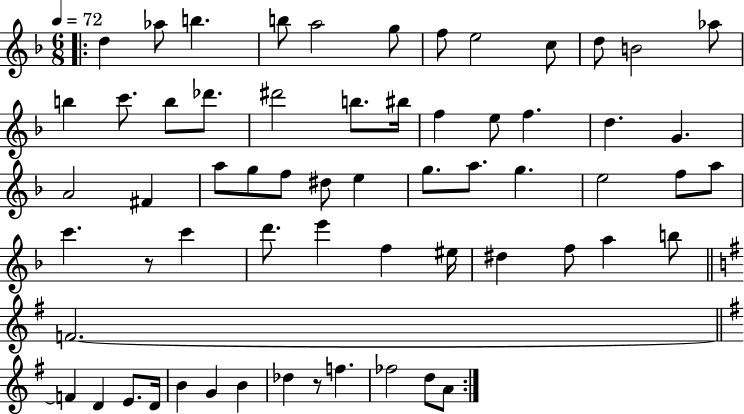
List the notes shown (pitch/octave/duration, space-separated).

D5/q Ab5/e B5/q. B5/e A5/h G5/e F5/e E5/h C5/e D5/e B4/h Ab5/e B5/q C6/e. B5/e Db6/e. D#6/h B5/e. B#5/s F5/q E5/e F5/q. D5/q. G4/q. A4/h F#4/q A5/e G5/e F5/e D#5/e E5/q G5/e. A5/e. G5/q. E5/h F5/e A5/e C6/q. R/e C6/q D6/e. E6/q F5/q E#5/s D#5/q F5/e A5/q B5/e F4/h. F4/q D4/q E4/e. D4/s B4/q G4/q B4/q Db5/q R/e F5/q. Fb5/h D5/e A4/e